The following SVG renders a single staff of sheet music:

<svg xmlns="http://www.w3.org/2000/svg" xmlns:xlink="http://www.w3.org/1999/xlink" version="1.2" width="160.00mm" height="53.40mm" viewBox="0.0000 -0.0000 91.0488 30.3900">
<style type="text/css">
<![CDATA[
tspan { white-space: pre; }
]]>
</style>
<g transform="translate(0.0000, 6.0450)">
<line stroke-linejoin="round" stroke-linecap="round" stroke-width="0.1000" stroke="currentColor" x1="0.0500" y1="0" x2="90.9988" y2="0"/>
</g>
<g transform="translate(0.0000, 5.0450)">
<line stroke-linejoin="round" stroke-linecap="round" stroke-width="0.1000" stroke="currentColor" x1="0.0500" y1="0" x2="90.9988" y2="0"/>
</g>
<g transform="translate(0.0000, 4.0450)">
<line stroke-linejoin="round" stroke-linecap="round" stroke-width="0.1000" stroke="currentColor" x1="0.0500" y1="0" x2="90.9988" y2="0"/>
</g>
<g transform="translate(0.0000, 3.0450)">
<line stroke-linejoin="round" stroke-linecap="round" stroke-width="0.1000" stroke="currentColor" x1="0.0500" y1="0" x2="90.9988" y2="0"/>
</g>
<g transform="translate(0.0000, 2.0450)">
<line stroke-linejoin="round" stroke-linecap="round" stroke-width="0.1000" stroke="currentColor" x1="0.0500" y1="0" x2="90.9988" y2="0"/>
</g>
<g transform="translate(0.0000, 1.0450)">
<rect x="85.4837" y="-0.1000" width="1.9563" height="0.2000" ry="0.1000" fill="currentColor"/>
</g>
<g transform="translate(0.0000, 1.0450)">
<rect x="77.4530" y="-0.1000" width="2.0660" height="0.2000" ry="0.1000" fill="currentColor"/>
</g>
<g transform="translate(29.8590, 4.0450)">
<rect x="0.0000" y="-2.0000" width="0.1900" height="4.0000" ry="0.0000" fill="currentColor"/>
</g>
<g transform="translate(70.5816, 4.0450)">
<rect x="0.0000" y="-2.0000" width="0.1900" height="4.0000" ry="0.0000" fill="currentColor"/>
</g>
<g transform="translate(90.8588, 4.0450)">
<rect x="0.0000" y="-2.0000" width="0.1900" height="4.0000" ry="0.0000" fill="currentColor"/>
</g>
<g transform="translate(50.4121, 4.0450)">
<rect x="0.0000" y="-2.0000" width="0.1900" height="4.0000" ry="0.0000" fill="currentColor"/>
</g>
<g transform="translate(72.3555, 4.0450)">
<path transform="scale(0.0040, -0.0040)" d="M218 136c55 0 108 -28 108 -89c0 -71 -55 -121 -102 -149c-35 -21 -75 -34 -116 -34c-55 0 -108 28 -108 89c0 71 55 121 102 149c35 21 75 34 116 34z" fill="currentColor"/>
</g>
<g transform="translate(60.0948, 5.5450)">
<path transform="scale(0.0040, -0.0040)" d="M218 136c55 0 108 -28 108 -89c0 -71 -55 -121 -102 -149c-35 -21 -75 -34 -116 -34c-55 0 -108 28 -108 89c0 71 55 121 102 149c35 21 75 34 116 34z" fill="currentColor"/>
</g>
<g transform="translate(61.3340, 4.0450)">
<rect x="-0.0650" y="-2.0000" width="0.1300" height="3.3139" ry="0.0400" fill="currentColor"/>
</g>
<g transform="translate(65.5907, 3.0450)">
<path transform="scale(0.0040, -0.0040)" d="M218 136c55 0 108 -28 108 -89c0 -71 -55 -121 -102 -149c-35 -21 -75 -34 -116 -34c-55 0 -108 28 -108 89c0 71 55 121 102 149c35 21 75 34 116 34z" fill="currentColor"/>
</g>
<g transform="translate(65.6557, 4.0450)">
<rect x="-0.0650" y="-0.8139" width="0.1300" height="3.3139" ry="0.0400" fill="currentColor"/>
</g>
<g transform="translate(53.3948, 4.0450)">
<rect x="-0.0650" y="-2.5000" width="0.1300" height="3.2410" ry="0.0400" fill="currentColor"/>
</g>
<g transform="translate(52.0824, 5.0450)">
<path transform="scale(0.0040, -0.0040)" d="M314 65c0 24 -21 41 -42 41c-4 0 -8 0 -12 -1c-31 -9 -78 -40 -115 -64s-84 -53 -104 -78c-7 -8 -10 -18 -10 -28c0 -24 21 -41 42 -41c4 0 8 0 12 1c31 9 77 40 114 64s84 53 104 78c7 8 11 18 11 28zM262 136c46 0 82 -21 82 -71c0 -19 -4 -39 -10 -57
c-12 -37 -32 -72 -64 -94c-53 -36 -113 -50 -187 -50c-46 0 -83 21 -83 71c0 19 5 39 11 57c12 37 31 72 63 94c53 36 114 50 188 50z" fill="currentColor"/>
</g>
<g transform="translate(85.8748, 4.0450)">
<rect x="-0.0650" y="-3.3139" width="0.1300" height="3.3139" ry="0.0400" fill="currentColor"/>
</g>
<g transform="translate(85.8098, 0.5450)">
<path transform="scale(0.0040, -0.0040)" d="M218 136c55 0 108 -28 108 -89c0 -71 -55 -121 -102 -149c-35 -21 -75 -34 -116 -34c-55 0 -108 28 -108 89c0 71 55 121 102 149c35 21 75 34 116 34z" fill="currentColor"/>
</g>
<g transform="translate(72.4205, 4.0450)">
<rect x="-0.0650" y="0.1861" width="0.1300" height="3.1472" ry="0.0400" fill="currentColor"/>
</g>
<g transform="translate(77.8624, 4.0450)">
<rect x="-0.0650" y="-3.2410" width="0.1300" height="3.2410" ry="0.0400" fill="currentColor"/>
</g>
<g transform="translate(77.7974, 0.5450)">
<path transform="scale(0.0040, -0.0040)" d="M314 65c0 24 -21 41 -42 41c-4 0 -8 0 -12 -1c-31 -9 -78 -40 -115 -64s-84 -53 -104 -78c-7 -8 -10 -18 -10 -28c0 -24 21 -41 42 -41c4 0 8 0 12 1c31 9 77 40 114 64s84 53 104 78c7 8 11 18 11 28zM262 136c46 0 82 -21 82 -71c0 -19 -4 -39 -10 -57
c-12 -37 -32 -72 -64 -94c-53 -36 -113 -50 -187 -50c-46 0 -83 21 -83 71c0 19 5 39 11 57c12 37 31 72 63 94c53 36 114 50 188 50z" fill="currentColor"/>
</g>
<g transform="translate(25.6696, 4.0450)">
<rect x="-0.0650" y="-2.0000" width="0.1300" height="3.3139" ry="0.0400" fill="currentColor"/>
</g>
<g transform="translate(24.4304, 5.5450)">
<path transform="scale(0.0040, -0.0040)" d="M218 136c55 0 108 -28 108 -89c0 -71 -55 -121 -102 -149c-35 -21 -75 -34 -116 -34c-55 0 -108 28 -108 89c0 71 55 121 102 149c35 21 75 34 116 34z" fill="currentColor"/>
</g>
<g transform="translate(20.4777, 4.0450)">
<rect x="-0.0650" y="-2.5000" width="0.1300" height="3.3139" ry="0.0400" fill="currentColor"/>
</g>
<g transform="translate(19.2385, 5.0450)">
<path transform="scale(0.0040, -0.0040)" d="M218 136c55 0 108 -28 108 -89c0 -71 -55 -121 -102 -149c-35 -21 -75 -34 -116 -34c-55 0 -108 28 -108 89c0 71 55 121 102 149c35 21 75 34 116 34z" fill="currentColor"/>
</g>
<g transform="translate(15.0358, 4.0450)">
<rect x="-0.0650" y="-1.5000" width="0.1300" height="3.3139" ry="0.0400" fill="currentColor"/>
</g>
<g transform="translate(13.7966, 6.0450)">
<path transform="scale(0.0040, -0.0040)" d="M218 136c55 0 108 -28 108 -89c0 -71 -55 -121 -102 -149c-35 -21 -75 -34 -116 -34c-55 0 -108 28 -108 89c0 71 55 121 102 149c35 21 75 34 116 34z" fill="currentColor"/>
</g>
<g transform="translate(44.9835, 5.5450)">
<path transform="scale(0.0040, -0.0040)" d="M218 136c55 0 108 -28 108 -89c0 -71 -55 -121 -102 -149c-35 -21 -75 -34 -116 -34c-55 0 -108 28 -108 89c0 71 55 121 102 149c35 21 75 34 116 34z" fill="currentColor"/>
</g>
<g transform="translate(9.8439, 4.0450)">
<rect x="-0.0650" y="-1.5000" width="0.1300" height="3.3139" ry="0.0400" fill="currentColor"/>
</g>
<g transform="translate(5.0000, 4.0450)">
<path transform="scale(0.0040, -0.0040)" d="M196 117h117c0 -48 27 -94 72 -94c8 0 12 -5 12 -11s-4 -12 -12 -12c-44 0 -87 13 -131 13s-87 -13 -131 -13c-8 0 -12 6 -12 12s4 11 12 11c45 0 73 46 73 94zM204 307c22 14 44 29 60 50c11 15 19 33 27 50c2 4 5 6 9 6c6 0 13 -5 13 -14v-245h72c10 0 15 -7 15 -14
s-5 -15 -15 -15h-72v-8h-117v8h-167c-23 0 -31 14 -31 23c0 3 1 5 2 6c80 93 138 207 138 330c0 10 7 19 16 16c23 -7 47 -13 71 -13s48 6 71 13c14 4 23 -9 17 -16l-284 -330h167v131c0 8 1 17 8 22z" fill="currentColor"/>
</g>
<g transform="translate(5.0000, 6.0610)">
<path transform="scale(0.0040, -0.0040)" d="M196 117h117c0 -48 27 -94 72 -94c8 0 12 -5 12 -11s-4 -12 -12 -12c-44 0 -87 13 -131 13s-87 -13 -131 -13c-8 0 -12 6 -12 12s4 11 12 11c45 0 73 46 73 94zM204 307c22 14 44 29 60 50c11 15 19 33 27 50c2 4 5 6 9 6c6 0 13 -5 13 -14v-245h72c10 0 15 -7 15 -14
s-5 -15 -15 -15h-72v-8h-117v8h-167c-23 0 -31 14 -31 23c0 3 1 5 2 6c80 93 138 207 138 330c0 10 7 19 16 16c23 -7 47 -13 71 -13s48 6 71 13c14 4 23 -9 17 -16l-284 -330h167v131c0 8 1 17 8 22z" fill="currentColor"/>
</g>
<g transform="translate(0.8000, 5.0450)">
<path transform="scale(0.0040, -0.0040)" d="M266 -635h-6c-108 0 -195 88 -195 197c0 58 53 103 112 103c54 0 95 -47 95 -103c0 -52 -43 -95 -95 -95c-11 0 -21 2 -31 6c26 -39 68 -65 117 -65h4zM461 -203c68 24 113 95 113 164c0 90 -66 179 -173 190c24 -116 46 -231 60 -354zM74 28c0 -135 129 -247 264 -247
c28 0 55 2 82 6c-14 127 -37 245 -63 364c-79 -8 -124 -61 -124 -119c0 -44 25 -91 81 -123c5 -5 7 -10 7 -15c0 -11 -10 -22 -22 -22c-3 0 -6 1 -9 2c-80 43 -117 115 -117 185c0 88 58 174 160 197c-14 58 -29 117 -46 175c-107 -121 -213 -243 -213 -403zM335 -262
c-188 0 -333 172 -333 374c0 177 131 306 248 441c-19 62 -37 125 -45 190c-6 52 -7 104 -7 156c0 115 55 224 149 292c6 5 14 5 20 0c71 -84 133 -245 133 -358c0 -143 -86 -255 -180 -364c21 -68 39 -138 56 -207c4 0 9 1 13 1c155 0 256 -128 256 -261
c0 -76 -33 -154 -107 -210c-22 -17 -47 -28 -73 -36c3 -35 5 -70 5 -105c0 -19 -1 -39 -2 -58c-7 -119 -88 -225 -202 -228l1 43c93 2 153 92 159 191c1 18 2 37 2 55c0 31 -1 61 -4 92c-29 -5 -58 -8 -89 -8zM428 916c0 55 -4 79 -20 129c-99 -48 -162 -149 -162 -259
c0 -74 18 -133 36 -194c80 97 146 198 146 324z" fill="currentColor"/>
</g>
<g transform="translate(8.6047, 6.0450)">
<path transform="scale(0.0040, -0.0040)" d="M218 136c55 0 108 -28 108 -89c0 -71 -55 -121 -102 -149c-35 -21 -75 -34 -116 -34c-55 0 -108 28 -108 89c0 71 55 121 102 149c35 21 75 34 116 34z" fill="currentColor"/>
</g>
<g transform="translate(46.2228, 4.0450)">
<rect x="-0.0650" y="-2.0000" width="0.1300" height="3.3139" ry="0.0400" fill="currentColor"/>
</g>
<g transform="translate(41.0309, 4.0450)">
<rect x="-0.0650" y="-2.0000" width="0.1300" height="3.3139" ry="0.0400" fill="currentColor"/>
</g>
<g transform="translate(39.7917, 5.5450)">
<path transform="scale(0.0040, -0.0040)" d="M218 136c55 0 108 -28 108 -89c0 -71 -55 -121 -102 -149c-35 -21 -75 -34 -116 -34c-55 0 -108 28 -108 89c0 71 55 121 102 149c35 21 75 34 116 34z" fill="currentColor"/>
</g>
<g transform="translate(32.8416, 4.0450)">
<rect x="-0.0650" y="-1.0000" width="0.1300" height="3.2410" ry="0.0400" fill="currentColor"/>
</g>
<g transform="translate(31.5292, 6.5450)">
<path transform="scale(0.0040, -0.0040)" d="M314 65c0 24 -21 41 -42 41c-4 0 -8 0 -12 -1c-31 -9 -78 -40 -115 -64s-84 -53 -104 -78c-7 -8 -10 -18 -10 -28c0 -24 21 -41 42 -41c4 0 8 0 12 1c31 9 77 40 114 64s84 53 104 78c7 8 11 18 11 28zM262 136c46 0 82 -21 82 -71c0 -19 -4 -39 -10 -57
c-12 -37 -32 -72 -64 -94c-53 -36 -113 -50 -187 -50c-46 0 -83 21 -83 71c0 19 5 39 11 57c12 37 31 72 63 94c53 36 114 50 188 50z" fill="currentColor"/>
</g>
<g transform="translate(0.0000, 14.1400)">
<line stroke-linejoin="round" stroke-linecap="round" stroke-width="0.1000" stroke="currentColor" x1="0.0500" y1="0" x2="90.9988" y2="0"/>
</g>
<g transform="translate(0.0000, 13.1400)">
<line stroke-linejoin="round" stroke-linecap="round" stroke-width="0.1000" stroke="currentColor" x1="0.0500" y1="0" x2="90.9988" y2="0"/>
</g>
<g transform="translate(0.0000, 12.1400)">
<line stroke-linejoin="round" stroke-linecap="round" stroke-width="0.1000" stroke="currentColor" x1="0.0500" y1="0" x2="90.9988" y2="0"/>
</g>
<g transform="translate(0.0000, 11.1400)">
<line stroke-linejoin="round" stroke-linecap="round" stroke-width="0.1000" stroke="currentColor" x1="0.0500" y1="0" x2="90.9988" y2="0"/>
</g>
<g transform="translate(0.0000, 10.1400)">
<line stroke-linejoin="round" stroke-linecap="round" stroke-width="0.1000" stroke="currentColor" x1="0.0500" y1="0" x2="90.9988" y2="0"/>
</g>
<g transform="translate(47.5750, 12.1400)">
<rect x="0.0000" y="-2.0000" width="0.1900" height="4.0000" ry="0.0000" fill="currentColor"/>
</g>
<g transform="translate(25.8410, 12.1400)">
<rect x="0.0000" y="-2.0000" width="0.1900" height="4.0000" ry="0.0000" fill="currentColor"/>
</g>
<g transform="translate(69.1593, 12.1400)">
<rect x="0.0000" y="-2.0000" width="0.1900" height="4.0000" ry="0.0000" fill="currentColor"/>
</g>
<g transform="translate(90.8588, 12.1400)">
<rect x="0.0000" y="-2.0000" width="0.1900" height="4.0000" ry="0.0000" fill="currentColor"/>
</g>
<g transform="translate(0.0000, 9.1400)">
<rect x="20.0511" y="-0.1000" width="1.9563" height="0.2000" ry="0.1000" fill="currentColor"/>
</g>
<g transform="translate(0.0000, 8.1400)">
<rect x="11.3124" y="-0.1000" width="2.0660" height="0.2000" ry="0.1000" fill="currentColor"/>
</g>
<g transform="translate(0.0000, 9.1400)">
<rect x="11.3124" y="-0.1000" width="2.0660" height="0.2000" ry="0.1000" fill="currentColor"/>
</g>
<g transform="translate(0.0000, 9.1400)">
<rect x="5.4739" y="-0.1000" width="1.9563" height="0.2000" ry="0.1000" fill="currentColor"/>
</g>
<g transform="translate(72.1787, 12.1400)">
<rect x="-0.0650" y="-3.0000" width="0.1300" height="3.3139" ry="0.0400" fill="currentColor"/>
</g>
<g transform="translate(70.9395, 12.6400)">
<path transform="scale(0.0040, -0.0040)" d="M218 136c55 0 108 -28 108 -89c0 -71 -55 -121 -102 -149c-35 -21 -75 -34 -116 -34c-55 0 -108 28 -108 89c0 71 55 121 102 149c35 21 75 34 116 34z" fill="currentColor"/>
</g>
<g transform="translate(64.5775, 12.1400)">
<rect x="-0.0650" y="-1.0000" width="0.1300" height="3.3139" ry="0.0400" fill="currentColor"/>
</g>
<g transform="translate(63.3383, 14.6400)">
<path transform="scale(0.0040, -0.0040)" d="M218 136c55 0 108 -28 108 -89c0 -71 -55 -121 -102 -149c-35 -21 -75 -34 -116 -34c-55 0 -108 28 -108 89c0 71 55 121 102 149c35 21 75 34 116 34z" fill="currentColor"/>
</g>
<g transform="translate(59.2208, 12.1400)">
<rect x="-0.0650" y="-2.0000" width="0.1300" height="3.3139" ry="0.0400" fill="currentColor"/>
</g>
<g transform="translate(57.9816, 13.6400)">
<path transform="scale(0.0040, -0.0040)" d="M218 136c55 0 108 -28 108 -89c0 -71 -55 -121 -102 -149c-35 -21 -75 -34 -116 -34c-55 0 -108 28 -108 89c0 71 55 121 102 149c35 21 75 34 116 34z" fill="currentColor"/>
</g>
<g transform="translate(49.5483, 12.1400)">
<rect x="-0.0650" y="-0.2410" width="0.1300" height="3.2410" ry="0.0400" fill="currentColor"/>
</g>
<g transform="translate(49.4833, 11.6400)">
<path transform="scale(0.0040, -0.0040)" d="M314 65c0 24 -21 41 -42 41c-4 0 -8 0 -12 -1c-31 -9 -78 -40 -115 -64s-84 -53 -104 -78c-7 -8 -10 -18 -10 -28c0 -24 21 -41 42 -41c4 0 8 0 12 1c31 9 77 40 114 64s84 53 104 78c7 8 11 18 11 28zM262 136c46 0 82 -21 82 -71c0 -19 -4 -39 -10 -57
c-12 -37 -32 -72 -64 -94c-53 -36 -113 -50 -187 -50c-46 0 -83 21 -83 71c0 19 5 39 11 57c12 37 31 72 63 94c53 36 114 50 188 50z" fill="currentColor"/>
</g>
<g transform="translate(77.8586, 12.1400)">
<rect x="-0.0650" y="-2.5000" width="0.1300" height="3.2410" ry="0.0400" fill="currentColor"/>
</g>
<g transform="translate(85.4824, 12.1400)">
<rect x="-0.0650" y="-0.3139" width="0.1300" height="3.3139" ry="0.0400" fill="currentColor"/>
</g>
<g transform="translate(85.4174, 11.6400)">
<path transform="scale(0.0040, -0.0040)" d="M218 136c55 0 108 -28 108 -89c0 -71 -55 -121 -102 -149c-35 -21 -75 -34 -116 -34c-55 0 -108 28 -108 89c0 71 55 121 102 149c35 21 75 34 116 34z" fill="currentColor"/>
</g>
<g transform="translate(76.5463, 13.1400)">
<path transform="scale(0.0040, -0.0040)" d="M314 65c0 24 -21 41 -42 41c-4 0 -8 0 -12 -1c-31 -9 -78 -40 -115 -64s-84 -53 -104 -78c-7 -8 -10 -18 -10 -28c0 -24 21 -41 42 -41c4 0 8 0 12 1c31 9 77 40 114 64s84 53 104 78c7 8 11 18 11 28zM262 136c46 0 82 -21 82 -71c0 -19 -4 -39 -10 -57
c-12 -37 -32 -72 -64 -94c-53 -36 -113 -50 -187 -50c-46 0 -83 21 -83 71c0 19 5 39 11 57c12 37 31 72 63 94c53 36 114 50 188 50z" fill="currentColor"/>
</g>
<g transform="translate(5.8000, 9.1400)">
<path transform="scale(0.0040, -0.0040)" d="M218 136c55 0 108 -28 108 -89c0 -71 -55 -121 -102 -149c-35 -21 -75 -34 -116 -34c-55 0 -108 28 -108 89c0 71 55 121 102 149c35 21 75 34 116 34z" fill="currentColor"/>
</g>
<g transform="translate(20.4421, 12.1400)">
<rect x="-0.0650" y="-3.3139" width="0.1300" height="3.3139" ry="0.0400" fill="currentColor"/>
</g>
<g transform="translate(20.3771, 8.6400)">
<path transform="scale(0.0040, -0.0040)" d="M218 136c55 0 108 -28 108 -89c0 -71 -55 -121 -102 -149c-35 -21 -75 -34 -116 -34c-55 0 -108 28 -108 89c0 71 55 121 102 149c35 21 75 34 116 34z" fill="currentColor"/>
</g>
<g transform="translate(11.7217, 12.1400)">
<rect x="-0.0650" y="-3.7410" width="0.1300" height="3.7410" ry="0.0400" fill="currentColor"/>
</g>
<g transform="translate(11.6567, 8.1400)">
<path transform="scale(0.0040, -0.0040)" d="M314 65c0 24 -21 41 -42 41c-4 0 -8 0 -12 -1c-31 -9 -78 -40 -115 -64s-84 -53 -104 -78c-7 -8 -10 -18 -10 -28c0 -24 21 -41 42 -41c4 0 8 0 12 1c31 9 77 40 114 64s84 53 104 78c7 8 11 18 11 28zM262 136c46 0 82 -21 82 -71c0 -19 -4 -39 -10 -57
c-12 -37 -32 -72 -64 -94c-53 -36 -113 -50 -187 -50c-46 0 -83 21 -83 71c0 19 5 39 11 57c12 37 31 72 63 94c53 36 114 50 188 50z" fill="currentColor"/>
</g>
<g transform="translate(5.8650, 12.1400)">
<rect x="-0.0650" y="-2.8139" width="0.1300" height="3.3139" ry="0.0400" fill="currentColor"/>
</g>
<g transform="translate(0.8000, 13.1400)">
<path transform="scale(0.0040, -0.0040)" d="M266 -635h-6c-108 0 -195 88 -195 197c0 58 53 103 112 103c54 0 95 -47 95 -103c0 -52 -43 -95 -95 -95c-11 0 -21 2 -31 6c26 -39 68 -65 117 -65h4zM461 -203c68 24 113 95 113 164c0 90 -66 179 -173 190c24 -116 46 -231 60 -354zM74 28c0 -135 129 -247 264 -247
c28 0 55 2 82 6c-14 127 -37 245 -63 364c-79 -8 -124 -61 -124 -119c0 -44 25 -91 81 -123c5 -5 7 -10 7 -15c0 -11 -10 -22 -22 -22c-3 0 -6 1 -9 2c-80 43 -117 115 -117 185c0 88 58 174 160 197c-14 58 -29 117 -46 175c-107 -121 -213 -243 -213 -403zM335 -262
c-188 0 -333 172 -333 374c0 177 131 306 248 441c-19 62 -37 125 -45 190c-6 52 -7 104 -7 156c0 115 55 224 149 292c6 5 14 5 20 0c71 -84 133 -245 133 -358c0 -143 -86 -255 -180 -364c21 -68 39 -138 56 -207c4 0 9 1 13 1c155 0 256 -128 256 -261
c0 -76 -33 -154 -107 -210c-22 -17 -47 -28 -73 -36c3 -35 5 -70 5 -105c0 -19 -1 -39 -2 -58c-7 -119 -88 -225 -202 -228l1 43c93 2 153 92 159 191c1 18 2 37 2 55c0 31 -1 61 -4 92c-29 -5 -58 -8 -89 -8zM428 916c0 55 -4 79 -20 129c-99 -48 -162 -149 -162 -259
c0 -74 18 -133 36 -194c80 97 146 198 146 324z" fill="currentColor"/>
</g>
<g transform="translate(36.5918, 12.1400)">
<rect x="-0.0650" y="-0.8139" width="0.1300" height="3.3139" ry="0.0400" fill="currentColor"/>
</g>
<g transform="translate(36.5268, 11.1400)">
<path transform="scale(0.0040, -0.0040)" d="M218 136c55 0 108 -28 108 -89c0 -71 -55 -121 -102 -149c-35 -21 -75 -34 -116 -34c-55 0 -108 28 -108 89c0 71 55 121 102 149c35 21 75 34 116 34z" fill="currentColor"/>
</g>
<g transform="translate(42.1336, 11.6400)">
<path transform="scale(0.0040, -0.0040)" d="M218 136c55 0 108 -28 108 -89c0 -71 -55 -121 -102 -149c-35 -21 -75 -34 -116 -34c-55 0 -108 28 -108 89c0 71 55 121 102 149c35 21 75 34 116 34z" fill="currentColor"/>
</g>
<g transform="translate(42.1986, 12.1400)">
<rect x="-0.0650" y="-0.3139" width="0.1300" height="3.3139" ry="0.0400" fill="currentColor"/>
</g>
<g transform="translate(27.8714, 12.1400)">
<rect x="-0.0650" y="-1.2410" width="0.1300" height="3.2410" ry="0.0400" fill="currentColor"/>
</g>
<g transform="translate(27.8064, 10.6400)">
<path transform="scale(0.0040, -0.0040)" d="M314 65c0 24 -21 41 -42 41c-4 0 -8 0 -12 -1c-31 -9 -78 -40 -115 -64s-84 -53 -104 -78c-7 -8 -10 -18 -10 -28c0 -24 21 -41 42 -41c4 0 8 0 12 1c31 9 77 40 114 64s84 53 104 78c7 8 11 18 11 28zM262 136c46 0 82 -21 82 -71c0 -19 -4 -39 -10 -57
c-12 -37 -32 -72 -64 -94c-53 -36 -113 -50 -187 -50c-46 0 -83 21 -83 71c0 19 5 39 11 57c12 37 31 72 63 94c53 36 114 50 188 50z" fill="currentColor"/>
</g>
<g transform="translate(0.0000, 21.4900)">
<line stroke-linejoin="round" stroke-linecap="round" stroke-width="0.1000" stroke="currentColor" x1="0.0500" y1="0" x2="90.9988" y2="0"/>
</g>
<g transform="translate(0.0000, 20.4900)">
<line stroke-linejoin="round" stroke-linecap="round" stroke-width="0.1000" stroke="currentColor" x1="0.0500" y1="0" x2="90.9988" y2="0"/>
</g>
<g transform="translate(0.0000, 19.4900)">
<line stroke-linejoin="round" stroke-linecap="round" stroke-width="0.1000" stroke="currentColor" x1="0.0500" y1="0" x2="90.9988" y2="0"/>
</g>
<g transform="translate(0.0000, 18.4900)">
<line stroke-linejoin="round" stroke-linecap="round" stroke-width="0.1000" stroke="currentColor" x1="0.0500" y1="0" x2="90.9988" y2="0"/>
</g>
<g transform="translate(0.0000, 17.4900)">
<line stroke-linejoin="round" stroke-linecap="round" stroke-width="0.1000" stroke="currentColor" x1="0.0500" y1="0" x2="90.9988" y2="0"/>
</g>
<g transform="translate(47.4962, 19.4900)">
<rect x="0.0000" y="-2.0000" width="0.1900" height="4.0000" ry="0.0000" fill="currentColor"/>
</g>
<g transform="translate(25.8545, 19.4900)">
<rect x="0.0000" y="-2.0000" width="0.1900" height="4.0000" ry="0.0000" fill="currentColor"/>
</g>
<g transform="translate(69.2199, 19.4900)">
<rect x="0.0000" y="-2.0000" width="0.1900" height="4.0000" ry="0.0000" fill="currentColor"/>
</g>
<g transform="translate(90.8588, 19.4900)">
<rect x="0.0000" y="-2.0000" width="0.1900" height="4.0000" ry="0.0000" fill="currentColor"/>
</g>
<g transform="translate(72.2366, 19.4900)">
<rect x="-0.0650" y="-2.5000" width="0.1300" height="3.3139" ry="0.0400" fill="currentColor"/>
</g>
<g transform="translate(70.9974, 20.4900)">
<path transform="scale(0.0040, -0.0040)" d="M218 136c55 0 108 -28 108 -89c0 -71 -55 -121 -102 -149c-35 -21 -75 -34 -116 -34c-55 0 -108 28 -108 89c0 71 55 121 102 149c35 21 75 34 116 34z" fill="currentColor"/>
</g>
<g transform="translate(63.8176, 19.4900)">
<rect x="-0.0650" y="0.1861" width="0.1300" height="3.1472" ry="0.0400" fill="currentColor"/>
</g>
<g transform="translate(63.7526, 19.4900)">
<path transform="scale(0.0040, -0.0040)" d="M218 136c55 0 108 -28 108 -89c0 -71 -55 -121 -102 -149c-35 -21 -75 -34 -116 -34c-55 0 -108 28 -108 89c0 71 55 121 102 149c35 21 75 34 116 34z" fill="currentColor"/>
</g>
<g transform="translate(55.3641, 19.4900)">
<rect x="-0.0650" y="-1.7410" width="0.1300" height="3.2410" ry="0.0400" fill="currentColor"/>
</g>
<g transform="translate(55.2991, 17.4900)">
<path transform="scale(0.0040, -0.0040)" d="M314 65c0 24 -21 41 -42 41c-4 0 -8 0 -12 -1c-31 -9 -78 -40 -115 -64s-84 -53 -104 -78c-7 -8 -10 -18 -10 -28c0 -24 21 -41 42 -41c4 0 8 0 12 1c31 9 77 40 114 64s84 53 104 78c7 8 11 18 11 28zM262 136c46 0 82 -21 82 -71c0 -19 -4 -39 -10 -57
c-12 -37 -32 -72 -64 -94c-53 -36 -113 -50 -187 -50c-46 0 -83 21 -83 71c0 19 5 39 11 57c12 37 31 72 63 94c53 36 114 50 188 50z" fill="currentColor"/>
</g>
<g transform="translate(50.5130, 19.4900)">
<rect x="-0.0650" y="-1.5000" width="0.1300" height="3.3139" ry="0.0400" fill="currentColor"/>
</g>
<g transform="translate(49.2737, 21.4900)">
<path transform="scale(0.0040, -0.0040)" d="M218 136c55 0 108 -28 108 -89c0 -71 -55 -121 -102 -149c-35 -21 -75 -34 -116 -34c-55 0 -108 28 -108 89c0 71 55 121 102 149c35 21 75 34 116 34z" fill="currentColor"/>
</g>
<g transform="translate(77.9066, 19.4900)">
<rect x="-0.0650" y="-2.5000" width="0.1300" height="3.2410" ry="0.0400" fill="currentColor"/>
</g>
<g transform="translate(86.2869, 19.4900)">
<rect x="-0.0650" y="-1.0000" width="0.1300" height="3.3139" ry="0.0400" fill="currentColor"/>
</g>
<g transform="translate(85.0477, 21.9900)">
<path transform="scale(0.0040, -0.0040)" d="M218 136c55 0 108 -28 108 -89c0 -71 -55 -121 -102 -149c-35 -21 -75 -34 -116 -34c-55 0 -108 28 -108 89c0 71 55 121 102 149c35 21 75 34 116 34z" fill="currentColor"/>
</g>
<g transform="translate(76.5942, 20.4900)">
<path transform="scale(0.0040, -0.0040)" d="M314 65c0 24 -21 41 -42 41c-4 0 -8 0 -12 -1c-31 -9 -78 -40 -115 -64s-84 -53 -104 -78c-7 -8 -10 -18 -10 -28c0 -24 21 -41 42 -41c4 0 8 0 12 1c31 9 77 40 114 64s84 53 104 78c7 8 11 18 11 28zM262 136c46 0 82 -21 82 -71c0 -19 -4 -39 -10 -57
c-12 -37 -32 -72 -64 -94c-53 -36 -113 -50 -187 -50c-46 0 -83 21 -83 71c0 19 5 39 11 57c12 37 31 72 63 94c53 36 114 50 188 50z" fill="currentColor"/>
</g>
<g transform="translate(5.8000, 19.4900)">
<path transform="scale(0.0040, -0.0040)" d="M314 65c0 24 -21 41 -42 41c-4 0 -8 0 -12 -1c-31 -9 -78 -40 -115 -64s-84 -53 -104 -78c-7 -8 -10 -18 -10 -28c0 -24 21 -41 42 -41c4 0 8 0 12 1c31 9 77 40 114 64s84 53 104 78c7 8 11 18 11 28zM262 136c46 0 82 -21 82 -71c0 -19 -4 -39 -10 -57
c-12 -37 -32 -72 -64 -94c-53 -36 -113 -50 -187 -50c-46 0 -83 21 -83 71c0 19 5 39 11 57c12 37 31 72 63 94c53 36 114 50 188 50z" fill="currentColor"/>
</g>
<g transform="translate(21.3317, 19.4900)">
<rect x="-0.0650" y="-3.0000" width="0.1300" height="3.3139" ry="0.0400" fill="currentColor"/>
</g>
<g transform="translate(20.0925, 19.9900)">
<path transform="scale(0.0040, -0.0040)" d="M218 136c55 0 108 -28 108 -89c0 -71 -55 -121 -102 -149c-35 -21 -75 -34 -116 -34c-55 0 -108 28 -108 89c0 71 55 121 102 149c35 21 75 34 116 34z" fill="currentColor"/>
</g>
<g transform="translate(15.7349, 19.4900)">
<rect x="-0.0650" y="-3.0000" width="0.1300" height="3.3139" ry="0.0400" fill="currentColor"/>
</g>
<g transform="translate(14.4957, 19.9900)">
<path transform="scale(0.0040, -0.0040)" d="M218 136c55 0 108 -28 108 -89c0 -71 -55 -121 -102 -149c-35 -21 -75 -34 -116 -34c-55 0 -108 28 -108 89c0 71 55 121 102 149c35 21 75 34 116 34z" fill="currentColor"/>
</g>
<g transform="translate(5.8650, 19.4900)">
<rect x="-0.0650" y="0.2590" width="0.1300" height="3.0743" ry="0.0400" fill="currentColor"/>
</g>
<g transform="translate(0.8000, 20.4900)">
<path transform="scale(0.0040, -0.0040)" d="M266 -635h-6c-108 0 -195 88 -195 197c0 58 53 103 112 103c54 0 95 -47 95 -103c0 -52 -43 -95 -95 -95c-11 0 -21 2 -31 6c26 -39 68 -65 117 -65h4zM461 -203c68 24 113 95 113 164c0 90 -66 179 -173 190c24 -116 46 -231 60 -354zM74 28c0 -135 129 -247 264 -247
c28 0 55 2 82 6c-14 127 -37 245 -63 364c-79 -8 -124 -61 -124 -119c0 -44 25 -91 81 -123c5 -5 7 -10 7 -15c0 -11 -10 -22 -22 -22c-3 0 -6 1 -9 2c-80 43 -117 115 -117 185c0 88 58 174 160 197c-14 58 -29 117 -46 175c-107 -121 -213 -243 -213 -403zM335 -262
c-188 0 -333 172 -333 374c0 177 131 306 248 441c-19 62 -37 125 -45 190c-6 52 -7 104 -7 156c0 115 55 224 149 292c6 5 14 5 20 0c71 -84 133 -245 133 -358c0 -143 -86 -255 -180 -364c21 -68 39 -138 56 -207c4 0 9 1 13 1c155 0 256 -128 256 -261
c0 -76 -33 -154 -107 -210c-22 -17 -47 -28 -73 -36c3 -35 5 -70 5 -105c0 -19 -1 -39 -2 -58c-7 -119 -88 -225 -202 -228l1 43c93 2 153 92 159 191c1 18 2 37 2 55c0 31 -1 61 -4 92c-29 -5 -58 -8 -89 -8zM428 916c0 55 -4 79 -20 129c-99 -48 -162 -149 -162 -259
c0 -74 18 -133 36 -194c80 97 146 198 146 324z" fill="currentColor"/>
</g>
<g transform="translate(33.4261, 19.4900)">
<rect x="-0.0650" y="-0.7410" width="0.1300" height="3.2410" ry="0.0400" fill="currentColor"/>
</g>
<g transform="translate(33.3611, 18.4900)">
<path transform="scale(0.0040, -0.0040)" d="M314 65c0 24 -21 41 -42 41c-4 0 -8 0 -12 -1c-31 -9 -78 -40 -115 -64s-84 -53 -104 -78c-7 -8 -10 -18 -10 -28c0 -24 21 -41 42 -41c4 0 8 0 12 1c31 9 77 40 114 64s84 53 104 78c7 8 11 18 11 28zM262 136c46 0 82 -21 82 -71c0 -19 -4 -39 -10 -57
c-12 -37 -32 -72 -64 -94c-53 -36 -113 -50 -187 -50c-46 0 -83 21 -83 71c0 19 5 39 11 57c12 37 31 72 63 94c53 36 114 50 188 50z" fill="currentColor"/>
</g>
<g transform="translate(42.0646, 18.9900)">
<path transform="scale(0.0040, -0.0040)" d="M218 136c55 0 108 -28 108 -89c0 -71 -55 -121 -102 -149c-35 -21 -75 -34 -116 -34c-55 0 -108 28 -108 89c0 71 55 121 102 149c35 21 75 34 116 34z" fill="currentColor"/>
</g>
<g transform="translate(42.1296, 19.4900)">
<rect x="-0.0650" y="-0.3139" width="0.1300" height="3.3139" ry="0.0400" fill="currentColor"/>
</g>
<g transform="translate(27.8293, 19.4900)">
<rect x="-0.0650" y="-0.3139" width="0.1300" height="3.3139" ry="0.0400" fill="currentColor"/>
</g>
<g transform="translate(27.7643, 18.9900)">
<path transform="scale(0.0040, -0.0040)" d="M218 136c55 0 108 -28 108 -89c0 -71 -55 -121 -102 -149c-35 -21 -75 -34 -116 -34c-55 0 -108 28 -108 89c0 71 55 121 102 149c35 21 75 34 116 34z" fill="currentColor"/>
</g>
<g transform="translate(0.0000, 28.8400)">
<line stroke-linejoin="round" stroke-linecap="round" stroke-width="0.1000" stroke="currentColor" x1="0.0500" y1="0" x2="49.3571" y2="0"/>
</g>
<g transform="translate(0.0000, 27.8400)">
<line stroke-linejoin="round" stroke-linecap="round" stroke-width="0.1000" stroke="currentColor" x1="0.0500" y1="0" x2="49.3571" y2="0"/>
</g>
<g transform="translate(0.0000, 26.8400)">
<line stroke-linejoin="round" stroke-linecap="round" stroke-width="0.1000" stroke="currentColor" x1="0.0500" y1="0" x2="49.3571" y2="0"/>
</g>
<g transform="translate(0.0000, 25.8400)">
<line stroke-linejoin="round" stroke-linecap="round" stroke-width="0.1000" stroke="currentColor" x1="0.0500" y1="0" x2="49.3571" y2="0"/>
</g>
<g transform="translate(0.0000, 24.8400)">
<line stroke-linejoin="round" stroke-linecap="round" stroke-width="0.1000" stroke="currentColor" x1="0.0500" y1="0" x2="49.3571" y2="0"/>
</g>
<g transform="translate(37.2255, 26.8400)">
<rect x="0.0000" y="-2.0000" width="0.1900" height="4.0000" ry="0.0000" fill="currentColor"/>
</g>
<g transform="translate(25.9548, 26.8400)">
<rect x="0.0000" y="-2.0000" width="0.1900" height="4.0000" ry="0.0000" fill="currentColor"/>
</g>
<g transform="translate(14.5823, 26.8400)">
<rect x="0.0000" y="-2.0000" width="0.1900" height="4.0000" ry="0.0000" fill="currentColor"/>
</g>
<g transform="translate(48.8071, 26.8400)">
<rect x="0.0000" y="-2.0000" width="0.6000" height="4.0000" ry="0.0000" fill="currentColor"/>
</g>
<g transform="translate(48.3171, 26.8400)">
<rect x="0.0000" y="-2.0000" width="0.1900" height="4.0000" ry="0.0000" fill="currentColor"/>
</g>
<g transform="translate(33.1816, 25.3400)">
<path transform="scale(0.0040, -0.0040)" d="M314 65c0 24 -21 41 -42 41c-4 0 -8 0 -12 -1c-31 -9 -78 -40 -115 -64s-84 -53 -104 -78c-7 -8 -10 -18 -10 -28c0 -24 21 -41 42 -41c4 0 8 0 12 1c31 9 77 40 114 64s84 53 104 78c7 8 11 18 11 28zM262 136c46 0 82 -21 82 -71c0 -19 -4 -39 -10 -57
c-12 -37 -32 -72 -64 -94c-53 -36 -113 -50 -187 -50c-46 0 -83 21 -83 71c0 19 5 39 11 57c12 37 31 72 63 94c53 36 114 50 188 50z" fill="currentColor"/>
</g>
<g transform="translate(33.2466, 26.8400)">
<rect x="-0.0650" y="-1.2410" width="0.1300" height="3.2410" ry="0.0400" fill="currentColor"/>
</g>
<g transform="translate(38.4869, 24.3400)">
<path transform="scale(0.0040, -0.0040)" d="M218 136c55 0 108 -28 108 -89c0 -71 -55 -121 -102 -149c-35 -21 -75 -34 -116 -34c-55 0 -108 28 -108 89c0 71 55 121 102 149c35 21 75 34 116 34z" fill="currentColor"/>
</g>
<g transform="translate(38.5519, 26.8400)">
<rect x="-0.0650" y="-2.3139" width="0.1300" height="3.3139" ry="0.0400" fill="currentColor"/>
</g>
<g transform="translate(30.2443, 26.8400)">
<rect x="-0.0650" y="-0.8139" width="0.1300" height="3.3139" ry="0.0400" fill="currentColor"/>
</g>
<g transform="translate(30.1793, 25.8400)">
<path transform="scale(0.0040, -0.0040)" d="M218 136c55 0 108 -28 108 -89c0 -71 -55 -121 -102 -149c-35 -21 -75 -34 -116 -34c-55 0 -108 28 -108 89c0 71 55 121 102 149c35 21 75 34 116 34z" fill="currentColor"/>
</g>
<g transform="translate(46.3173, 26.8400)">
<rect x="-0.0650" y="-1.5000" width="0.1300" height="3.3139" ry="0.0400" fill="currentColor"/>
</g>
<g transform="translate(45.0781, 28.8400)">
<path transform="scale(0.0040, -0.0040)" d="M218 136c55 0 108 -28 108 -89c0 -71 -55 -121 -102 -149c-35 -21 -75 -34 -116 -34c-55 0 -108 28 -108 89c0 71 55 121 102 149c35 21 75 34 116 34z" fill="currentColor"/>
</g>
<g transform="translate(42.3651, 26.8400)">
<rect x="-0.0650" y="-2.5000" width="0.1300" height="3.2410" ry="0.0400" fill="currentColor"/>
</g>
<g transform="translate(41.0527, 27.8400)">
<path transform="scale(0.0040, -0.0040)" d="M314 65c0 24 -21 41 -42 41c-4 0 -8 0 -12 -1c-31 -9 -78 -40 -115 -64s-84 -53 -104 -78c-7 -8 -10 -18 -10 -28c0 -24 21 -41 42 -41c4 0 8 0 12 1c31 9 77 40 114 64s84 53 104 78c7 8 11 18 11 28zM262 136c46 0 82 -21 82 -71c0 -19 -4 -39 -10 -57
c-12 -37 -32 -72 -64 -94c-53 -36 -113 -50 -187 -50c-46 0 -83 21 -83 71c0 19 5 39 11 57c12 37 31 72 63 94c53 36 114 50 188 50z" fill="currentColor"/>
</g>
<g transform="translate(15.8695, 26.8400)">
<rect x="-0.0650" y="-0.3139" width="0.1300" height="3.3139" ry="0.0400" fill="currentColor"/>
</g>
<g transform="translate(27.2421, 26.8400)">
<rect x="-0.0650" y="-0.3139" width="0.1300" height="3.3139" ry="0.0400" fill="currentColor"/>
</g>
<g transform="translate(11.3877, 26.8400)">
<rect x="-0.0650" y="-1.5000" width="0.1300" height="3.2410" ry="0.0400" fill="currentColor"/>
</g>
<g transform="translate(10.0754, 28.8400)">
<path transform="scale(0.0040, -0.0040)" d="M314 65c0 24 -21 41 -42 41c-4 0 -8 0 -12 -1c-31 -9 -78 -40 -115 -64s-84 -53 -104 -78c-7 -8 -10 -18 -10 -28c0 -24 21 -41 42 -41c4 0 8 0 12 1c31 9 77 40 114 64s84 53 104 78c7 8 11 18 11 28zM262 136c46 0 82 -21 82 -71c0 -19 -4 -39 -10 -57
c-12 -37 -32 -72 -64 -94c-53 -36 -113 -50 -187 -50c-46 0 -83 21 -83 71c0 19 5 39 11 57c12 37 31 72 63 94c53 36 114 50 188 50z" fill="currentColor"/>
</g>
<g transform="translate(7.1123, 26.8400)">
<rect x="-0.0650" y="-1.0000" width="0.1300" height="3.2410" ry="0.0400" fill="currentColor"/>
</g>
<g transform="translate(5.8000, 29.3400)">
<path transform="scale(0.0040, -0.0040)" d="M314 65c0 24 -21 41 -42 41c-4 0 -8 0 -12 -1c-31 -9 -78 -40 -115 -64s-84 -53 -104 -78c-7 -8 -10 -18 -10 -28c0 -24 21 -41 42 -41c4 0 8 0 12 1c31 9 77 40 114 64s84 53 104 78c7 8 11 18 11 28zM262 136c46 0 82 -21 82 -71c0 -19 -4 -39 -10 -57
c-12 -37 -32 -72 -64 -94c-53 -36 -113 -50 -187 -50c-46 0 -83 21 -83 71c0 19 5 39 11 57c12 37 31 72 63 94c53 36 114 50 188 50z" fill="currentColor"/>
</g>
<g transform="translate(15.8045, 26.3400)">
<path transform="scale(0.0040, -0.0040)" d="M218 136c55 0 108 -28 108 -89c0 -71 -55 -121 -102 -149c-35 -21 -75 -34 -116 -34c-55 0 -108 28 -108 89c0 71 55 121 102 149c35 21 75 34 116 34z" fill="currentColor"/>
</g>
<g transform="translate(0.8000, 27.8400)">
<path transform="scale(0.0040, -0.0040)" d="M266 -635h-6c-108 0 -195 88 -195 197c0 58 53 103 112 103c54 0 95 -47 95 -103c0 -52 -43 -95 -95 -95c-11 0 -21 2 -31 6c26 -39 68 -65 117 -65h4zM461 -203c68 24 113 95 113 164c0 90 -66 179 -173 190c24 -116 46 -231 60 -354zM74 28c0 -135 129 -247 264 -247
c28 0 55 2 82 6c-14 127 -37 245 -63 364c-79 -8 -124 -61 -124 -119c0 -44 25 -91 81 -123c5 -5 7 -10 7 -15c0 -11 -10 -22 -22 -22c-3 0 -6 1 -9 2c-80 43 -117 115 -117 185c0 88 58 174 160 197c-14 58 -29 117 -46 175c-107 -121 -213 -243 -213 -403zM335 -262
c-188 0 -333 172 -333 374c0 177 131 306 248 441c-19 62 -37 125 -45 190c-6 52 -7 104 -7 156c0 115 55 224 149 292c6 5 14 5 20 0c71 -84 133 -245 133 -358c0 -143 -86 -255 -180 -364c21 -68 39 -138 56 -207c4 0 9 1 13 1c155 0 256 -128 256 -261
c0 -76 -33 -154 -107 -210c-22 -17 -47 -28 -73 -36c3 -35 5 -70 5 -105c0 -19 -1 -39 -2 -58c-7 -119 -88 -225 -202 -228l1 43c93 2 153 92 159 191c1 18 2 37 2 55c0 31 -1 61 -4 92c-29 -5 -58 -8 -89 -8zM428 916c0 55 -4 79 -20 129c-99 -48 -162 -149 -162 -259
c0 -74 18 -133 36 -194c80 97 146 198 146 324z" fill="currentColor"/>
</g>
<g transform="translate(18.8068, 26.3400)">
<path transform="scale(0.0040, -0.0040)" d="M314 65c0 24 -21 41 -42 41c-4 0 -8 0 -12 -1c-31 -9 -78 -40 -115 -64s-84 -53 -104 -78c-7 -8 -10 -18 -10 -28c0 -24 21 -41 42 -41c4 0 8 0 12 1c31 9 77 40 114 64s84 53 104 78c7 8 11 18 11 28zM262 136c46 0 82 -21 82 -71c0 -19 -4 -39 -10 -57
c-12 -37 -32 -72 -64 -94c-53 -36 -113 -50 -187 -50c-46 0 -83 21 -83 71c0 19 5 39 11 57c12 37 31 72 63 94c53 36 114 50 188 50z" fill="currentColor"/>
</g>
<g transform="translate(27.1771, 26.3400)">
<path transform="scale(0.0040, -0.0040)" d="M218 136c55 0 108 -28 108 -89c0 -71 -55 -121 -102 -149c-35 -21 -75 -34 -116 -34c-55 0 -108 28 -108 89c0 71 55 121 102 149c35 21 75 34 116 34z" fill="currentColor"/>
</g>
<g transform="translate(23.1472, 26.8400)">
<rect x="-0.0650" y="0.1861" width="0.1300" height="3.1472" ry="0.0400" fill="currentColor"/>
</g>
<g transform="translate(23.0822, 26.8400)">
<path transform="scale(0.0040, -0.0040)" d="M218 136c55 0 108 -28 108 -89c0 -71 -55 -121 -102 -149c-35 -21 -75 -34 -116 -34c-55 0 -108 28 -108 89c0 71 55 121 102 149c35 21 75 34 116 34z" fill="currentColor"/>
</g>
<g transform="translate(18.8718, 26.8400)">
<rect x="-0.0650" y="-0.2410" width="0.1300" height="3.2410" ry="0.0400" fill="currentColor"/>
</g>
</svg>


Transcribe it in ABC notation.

X:1
T:
M:4/4
L:1/8
K:C
E2 E2 G2 F2 | D4 F2 F2 | G4 F2 d2 | B2 b4 b2 |
a2 c'4 b2 | e4 d2 c2 | c4 F2 D2 | A2 G4 c2 |
B4 A2 A2 | c2 d4 c2 | E2 f4 B2 | G2 G4 D2 |
D4 E4 | c2 c4 B2 | c2 d2 e4 | g2 G4 E2 |]